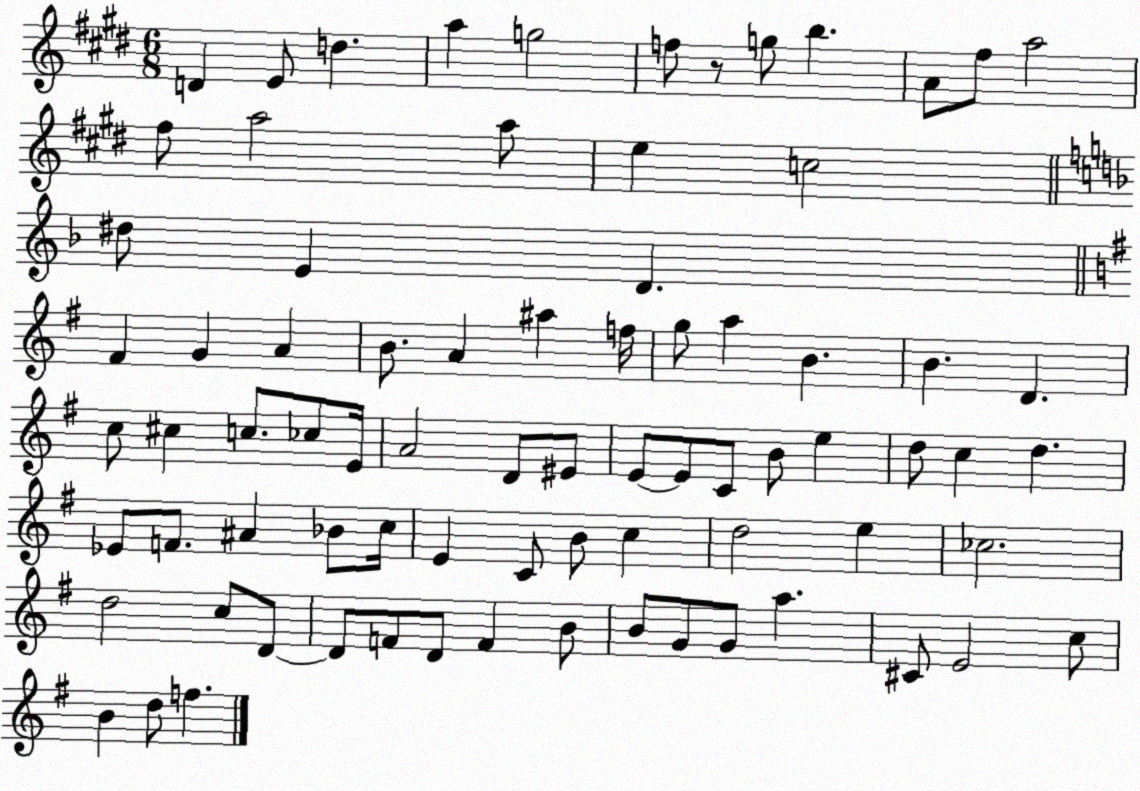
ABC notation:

X:1
T:
M:6/8
L:1/8
K:E
=D2 E =d3 | a2 =g4 | =f z =g b3 | A f a4 |
f a4 a | e2 =c4 ||
K:F
^d E2 =D3 ||
K:G
F2 G2 A2 | B3/2 A2 ^a2 =f/2 | g a2 B3 | B3 D3 |
c ^c2 =c3/2 _c E/2 | A4 D ^E | E- E C B e2 | d c2 d3 |
_E =F3/2 ^A2 _B c/2 | E2 C B c2 | d4 e2 | _c6 |
d4 c D- | D =F D =F2 B | B G G a3 | ^C E4 =c |
B2 d =f3 |]